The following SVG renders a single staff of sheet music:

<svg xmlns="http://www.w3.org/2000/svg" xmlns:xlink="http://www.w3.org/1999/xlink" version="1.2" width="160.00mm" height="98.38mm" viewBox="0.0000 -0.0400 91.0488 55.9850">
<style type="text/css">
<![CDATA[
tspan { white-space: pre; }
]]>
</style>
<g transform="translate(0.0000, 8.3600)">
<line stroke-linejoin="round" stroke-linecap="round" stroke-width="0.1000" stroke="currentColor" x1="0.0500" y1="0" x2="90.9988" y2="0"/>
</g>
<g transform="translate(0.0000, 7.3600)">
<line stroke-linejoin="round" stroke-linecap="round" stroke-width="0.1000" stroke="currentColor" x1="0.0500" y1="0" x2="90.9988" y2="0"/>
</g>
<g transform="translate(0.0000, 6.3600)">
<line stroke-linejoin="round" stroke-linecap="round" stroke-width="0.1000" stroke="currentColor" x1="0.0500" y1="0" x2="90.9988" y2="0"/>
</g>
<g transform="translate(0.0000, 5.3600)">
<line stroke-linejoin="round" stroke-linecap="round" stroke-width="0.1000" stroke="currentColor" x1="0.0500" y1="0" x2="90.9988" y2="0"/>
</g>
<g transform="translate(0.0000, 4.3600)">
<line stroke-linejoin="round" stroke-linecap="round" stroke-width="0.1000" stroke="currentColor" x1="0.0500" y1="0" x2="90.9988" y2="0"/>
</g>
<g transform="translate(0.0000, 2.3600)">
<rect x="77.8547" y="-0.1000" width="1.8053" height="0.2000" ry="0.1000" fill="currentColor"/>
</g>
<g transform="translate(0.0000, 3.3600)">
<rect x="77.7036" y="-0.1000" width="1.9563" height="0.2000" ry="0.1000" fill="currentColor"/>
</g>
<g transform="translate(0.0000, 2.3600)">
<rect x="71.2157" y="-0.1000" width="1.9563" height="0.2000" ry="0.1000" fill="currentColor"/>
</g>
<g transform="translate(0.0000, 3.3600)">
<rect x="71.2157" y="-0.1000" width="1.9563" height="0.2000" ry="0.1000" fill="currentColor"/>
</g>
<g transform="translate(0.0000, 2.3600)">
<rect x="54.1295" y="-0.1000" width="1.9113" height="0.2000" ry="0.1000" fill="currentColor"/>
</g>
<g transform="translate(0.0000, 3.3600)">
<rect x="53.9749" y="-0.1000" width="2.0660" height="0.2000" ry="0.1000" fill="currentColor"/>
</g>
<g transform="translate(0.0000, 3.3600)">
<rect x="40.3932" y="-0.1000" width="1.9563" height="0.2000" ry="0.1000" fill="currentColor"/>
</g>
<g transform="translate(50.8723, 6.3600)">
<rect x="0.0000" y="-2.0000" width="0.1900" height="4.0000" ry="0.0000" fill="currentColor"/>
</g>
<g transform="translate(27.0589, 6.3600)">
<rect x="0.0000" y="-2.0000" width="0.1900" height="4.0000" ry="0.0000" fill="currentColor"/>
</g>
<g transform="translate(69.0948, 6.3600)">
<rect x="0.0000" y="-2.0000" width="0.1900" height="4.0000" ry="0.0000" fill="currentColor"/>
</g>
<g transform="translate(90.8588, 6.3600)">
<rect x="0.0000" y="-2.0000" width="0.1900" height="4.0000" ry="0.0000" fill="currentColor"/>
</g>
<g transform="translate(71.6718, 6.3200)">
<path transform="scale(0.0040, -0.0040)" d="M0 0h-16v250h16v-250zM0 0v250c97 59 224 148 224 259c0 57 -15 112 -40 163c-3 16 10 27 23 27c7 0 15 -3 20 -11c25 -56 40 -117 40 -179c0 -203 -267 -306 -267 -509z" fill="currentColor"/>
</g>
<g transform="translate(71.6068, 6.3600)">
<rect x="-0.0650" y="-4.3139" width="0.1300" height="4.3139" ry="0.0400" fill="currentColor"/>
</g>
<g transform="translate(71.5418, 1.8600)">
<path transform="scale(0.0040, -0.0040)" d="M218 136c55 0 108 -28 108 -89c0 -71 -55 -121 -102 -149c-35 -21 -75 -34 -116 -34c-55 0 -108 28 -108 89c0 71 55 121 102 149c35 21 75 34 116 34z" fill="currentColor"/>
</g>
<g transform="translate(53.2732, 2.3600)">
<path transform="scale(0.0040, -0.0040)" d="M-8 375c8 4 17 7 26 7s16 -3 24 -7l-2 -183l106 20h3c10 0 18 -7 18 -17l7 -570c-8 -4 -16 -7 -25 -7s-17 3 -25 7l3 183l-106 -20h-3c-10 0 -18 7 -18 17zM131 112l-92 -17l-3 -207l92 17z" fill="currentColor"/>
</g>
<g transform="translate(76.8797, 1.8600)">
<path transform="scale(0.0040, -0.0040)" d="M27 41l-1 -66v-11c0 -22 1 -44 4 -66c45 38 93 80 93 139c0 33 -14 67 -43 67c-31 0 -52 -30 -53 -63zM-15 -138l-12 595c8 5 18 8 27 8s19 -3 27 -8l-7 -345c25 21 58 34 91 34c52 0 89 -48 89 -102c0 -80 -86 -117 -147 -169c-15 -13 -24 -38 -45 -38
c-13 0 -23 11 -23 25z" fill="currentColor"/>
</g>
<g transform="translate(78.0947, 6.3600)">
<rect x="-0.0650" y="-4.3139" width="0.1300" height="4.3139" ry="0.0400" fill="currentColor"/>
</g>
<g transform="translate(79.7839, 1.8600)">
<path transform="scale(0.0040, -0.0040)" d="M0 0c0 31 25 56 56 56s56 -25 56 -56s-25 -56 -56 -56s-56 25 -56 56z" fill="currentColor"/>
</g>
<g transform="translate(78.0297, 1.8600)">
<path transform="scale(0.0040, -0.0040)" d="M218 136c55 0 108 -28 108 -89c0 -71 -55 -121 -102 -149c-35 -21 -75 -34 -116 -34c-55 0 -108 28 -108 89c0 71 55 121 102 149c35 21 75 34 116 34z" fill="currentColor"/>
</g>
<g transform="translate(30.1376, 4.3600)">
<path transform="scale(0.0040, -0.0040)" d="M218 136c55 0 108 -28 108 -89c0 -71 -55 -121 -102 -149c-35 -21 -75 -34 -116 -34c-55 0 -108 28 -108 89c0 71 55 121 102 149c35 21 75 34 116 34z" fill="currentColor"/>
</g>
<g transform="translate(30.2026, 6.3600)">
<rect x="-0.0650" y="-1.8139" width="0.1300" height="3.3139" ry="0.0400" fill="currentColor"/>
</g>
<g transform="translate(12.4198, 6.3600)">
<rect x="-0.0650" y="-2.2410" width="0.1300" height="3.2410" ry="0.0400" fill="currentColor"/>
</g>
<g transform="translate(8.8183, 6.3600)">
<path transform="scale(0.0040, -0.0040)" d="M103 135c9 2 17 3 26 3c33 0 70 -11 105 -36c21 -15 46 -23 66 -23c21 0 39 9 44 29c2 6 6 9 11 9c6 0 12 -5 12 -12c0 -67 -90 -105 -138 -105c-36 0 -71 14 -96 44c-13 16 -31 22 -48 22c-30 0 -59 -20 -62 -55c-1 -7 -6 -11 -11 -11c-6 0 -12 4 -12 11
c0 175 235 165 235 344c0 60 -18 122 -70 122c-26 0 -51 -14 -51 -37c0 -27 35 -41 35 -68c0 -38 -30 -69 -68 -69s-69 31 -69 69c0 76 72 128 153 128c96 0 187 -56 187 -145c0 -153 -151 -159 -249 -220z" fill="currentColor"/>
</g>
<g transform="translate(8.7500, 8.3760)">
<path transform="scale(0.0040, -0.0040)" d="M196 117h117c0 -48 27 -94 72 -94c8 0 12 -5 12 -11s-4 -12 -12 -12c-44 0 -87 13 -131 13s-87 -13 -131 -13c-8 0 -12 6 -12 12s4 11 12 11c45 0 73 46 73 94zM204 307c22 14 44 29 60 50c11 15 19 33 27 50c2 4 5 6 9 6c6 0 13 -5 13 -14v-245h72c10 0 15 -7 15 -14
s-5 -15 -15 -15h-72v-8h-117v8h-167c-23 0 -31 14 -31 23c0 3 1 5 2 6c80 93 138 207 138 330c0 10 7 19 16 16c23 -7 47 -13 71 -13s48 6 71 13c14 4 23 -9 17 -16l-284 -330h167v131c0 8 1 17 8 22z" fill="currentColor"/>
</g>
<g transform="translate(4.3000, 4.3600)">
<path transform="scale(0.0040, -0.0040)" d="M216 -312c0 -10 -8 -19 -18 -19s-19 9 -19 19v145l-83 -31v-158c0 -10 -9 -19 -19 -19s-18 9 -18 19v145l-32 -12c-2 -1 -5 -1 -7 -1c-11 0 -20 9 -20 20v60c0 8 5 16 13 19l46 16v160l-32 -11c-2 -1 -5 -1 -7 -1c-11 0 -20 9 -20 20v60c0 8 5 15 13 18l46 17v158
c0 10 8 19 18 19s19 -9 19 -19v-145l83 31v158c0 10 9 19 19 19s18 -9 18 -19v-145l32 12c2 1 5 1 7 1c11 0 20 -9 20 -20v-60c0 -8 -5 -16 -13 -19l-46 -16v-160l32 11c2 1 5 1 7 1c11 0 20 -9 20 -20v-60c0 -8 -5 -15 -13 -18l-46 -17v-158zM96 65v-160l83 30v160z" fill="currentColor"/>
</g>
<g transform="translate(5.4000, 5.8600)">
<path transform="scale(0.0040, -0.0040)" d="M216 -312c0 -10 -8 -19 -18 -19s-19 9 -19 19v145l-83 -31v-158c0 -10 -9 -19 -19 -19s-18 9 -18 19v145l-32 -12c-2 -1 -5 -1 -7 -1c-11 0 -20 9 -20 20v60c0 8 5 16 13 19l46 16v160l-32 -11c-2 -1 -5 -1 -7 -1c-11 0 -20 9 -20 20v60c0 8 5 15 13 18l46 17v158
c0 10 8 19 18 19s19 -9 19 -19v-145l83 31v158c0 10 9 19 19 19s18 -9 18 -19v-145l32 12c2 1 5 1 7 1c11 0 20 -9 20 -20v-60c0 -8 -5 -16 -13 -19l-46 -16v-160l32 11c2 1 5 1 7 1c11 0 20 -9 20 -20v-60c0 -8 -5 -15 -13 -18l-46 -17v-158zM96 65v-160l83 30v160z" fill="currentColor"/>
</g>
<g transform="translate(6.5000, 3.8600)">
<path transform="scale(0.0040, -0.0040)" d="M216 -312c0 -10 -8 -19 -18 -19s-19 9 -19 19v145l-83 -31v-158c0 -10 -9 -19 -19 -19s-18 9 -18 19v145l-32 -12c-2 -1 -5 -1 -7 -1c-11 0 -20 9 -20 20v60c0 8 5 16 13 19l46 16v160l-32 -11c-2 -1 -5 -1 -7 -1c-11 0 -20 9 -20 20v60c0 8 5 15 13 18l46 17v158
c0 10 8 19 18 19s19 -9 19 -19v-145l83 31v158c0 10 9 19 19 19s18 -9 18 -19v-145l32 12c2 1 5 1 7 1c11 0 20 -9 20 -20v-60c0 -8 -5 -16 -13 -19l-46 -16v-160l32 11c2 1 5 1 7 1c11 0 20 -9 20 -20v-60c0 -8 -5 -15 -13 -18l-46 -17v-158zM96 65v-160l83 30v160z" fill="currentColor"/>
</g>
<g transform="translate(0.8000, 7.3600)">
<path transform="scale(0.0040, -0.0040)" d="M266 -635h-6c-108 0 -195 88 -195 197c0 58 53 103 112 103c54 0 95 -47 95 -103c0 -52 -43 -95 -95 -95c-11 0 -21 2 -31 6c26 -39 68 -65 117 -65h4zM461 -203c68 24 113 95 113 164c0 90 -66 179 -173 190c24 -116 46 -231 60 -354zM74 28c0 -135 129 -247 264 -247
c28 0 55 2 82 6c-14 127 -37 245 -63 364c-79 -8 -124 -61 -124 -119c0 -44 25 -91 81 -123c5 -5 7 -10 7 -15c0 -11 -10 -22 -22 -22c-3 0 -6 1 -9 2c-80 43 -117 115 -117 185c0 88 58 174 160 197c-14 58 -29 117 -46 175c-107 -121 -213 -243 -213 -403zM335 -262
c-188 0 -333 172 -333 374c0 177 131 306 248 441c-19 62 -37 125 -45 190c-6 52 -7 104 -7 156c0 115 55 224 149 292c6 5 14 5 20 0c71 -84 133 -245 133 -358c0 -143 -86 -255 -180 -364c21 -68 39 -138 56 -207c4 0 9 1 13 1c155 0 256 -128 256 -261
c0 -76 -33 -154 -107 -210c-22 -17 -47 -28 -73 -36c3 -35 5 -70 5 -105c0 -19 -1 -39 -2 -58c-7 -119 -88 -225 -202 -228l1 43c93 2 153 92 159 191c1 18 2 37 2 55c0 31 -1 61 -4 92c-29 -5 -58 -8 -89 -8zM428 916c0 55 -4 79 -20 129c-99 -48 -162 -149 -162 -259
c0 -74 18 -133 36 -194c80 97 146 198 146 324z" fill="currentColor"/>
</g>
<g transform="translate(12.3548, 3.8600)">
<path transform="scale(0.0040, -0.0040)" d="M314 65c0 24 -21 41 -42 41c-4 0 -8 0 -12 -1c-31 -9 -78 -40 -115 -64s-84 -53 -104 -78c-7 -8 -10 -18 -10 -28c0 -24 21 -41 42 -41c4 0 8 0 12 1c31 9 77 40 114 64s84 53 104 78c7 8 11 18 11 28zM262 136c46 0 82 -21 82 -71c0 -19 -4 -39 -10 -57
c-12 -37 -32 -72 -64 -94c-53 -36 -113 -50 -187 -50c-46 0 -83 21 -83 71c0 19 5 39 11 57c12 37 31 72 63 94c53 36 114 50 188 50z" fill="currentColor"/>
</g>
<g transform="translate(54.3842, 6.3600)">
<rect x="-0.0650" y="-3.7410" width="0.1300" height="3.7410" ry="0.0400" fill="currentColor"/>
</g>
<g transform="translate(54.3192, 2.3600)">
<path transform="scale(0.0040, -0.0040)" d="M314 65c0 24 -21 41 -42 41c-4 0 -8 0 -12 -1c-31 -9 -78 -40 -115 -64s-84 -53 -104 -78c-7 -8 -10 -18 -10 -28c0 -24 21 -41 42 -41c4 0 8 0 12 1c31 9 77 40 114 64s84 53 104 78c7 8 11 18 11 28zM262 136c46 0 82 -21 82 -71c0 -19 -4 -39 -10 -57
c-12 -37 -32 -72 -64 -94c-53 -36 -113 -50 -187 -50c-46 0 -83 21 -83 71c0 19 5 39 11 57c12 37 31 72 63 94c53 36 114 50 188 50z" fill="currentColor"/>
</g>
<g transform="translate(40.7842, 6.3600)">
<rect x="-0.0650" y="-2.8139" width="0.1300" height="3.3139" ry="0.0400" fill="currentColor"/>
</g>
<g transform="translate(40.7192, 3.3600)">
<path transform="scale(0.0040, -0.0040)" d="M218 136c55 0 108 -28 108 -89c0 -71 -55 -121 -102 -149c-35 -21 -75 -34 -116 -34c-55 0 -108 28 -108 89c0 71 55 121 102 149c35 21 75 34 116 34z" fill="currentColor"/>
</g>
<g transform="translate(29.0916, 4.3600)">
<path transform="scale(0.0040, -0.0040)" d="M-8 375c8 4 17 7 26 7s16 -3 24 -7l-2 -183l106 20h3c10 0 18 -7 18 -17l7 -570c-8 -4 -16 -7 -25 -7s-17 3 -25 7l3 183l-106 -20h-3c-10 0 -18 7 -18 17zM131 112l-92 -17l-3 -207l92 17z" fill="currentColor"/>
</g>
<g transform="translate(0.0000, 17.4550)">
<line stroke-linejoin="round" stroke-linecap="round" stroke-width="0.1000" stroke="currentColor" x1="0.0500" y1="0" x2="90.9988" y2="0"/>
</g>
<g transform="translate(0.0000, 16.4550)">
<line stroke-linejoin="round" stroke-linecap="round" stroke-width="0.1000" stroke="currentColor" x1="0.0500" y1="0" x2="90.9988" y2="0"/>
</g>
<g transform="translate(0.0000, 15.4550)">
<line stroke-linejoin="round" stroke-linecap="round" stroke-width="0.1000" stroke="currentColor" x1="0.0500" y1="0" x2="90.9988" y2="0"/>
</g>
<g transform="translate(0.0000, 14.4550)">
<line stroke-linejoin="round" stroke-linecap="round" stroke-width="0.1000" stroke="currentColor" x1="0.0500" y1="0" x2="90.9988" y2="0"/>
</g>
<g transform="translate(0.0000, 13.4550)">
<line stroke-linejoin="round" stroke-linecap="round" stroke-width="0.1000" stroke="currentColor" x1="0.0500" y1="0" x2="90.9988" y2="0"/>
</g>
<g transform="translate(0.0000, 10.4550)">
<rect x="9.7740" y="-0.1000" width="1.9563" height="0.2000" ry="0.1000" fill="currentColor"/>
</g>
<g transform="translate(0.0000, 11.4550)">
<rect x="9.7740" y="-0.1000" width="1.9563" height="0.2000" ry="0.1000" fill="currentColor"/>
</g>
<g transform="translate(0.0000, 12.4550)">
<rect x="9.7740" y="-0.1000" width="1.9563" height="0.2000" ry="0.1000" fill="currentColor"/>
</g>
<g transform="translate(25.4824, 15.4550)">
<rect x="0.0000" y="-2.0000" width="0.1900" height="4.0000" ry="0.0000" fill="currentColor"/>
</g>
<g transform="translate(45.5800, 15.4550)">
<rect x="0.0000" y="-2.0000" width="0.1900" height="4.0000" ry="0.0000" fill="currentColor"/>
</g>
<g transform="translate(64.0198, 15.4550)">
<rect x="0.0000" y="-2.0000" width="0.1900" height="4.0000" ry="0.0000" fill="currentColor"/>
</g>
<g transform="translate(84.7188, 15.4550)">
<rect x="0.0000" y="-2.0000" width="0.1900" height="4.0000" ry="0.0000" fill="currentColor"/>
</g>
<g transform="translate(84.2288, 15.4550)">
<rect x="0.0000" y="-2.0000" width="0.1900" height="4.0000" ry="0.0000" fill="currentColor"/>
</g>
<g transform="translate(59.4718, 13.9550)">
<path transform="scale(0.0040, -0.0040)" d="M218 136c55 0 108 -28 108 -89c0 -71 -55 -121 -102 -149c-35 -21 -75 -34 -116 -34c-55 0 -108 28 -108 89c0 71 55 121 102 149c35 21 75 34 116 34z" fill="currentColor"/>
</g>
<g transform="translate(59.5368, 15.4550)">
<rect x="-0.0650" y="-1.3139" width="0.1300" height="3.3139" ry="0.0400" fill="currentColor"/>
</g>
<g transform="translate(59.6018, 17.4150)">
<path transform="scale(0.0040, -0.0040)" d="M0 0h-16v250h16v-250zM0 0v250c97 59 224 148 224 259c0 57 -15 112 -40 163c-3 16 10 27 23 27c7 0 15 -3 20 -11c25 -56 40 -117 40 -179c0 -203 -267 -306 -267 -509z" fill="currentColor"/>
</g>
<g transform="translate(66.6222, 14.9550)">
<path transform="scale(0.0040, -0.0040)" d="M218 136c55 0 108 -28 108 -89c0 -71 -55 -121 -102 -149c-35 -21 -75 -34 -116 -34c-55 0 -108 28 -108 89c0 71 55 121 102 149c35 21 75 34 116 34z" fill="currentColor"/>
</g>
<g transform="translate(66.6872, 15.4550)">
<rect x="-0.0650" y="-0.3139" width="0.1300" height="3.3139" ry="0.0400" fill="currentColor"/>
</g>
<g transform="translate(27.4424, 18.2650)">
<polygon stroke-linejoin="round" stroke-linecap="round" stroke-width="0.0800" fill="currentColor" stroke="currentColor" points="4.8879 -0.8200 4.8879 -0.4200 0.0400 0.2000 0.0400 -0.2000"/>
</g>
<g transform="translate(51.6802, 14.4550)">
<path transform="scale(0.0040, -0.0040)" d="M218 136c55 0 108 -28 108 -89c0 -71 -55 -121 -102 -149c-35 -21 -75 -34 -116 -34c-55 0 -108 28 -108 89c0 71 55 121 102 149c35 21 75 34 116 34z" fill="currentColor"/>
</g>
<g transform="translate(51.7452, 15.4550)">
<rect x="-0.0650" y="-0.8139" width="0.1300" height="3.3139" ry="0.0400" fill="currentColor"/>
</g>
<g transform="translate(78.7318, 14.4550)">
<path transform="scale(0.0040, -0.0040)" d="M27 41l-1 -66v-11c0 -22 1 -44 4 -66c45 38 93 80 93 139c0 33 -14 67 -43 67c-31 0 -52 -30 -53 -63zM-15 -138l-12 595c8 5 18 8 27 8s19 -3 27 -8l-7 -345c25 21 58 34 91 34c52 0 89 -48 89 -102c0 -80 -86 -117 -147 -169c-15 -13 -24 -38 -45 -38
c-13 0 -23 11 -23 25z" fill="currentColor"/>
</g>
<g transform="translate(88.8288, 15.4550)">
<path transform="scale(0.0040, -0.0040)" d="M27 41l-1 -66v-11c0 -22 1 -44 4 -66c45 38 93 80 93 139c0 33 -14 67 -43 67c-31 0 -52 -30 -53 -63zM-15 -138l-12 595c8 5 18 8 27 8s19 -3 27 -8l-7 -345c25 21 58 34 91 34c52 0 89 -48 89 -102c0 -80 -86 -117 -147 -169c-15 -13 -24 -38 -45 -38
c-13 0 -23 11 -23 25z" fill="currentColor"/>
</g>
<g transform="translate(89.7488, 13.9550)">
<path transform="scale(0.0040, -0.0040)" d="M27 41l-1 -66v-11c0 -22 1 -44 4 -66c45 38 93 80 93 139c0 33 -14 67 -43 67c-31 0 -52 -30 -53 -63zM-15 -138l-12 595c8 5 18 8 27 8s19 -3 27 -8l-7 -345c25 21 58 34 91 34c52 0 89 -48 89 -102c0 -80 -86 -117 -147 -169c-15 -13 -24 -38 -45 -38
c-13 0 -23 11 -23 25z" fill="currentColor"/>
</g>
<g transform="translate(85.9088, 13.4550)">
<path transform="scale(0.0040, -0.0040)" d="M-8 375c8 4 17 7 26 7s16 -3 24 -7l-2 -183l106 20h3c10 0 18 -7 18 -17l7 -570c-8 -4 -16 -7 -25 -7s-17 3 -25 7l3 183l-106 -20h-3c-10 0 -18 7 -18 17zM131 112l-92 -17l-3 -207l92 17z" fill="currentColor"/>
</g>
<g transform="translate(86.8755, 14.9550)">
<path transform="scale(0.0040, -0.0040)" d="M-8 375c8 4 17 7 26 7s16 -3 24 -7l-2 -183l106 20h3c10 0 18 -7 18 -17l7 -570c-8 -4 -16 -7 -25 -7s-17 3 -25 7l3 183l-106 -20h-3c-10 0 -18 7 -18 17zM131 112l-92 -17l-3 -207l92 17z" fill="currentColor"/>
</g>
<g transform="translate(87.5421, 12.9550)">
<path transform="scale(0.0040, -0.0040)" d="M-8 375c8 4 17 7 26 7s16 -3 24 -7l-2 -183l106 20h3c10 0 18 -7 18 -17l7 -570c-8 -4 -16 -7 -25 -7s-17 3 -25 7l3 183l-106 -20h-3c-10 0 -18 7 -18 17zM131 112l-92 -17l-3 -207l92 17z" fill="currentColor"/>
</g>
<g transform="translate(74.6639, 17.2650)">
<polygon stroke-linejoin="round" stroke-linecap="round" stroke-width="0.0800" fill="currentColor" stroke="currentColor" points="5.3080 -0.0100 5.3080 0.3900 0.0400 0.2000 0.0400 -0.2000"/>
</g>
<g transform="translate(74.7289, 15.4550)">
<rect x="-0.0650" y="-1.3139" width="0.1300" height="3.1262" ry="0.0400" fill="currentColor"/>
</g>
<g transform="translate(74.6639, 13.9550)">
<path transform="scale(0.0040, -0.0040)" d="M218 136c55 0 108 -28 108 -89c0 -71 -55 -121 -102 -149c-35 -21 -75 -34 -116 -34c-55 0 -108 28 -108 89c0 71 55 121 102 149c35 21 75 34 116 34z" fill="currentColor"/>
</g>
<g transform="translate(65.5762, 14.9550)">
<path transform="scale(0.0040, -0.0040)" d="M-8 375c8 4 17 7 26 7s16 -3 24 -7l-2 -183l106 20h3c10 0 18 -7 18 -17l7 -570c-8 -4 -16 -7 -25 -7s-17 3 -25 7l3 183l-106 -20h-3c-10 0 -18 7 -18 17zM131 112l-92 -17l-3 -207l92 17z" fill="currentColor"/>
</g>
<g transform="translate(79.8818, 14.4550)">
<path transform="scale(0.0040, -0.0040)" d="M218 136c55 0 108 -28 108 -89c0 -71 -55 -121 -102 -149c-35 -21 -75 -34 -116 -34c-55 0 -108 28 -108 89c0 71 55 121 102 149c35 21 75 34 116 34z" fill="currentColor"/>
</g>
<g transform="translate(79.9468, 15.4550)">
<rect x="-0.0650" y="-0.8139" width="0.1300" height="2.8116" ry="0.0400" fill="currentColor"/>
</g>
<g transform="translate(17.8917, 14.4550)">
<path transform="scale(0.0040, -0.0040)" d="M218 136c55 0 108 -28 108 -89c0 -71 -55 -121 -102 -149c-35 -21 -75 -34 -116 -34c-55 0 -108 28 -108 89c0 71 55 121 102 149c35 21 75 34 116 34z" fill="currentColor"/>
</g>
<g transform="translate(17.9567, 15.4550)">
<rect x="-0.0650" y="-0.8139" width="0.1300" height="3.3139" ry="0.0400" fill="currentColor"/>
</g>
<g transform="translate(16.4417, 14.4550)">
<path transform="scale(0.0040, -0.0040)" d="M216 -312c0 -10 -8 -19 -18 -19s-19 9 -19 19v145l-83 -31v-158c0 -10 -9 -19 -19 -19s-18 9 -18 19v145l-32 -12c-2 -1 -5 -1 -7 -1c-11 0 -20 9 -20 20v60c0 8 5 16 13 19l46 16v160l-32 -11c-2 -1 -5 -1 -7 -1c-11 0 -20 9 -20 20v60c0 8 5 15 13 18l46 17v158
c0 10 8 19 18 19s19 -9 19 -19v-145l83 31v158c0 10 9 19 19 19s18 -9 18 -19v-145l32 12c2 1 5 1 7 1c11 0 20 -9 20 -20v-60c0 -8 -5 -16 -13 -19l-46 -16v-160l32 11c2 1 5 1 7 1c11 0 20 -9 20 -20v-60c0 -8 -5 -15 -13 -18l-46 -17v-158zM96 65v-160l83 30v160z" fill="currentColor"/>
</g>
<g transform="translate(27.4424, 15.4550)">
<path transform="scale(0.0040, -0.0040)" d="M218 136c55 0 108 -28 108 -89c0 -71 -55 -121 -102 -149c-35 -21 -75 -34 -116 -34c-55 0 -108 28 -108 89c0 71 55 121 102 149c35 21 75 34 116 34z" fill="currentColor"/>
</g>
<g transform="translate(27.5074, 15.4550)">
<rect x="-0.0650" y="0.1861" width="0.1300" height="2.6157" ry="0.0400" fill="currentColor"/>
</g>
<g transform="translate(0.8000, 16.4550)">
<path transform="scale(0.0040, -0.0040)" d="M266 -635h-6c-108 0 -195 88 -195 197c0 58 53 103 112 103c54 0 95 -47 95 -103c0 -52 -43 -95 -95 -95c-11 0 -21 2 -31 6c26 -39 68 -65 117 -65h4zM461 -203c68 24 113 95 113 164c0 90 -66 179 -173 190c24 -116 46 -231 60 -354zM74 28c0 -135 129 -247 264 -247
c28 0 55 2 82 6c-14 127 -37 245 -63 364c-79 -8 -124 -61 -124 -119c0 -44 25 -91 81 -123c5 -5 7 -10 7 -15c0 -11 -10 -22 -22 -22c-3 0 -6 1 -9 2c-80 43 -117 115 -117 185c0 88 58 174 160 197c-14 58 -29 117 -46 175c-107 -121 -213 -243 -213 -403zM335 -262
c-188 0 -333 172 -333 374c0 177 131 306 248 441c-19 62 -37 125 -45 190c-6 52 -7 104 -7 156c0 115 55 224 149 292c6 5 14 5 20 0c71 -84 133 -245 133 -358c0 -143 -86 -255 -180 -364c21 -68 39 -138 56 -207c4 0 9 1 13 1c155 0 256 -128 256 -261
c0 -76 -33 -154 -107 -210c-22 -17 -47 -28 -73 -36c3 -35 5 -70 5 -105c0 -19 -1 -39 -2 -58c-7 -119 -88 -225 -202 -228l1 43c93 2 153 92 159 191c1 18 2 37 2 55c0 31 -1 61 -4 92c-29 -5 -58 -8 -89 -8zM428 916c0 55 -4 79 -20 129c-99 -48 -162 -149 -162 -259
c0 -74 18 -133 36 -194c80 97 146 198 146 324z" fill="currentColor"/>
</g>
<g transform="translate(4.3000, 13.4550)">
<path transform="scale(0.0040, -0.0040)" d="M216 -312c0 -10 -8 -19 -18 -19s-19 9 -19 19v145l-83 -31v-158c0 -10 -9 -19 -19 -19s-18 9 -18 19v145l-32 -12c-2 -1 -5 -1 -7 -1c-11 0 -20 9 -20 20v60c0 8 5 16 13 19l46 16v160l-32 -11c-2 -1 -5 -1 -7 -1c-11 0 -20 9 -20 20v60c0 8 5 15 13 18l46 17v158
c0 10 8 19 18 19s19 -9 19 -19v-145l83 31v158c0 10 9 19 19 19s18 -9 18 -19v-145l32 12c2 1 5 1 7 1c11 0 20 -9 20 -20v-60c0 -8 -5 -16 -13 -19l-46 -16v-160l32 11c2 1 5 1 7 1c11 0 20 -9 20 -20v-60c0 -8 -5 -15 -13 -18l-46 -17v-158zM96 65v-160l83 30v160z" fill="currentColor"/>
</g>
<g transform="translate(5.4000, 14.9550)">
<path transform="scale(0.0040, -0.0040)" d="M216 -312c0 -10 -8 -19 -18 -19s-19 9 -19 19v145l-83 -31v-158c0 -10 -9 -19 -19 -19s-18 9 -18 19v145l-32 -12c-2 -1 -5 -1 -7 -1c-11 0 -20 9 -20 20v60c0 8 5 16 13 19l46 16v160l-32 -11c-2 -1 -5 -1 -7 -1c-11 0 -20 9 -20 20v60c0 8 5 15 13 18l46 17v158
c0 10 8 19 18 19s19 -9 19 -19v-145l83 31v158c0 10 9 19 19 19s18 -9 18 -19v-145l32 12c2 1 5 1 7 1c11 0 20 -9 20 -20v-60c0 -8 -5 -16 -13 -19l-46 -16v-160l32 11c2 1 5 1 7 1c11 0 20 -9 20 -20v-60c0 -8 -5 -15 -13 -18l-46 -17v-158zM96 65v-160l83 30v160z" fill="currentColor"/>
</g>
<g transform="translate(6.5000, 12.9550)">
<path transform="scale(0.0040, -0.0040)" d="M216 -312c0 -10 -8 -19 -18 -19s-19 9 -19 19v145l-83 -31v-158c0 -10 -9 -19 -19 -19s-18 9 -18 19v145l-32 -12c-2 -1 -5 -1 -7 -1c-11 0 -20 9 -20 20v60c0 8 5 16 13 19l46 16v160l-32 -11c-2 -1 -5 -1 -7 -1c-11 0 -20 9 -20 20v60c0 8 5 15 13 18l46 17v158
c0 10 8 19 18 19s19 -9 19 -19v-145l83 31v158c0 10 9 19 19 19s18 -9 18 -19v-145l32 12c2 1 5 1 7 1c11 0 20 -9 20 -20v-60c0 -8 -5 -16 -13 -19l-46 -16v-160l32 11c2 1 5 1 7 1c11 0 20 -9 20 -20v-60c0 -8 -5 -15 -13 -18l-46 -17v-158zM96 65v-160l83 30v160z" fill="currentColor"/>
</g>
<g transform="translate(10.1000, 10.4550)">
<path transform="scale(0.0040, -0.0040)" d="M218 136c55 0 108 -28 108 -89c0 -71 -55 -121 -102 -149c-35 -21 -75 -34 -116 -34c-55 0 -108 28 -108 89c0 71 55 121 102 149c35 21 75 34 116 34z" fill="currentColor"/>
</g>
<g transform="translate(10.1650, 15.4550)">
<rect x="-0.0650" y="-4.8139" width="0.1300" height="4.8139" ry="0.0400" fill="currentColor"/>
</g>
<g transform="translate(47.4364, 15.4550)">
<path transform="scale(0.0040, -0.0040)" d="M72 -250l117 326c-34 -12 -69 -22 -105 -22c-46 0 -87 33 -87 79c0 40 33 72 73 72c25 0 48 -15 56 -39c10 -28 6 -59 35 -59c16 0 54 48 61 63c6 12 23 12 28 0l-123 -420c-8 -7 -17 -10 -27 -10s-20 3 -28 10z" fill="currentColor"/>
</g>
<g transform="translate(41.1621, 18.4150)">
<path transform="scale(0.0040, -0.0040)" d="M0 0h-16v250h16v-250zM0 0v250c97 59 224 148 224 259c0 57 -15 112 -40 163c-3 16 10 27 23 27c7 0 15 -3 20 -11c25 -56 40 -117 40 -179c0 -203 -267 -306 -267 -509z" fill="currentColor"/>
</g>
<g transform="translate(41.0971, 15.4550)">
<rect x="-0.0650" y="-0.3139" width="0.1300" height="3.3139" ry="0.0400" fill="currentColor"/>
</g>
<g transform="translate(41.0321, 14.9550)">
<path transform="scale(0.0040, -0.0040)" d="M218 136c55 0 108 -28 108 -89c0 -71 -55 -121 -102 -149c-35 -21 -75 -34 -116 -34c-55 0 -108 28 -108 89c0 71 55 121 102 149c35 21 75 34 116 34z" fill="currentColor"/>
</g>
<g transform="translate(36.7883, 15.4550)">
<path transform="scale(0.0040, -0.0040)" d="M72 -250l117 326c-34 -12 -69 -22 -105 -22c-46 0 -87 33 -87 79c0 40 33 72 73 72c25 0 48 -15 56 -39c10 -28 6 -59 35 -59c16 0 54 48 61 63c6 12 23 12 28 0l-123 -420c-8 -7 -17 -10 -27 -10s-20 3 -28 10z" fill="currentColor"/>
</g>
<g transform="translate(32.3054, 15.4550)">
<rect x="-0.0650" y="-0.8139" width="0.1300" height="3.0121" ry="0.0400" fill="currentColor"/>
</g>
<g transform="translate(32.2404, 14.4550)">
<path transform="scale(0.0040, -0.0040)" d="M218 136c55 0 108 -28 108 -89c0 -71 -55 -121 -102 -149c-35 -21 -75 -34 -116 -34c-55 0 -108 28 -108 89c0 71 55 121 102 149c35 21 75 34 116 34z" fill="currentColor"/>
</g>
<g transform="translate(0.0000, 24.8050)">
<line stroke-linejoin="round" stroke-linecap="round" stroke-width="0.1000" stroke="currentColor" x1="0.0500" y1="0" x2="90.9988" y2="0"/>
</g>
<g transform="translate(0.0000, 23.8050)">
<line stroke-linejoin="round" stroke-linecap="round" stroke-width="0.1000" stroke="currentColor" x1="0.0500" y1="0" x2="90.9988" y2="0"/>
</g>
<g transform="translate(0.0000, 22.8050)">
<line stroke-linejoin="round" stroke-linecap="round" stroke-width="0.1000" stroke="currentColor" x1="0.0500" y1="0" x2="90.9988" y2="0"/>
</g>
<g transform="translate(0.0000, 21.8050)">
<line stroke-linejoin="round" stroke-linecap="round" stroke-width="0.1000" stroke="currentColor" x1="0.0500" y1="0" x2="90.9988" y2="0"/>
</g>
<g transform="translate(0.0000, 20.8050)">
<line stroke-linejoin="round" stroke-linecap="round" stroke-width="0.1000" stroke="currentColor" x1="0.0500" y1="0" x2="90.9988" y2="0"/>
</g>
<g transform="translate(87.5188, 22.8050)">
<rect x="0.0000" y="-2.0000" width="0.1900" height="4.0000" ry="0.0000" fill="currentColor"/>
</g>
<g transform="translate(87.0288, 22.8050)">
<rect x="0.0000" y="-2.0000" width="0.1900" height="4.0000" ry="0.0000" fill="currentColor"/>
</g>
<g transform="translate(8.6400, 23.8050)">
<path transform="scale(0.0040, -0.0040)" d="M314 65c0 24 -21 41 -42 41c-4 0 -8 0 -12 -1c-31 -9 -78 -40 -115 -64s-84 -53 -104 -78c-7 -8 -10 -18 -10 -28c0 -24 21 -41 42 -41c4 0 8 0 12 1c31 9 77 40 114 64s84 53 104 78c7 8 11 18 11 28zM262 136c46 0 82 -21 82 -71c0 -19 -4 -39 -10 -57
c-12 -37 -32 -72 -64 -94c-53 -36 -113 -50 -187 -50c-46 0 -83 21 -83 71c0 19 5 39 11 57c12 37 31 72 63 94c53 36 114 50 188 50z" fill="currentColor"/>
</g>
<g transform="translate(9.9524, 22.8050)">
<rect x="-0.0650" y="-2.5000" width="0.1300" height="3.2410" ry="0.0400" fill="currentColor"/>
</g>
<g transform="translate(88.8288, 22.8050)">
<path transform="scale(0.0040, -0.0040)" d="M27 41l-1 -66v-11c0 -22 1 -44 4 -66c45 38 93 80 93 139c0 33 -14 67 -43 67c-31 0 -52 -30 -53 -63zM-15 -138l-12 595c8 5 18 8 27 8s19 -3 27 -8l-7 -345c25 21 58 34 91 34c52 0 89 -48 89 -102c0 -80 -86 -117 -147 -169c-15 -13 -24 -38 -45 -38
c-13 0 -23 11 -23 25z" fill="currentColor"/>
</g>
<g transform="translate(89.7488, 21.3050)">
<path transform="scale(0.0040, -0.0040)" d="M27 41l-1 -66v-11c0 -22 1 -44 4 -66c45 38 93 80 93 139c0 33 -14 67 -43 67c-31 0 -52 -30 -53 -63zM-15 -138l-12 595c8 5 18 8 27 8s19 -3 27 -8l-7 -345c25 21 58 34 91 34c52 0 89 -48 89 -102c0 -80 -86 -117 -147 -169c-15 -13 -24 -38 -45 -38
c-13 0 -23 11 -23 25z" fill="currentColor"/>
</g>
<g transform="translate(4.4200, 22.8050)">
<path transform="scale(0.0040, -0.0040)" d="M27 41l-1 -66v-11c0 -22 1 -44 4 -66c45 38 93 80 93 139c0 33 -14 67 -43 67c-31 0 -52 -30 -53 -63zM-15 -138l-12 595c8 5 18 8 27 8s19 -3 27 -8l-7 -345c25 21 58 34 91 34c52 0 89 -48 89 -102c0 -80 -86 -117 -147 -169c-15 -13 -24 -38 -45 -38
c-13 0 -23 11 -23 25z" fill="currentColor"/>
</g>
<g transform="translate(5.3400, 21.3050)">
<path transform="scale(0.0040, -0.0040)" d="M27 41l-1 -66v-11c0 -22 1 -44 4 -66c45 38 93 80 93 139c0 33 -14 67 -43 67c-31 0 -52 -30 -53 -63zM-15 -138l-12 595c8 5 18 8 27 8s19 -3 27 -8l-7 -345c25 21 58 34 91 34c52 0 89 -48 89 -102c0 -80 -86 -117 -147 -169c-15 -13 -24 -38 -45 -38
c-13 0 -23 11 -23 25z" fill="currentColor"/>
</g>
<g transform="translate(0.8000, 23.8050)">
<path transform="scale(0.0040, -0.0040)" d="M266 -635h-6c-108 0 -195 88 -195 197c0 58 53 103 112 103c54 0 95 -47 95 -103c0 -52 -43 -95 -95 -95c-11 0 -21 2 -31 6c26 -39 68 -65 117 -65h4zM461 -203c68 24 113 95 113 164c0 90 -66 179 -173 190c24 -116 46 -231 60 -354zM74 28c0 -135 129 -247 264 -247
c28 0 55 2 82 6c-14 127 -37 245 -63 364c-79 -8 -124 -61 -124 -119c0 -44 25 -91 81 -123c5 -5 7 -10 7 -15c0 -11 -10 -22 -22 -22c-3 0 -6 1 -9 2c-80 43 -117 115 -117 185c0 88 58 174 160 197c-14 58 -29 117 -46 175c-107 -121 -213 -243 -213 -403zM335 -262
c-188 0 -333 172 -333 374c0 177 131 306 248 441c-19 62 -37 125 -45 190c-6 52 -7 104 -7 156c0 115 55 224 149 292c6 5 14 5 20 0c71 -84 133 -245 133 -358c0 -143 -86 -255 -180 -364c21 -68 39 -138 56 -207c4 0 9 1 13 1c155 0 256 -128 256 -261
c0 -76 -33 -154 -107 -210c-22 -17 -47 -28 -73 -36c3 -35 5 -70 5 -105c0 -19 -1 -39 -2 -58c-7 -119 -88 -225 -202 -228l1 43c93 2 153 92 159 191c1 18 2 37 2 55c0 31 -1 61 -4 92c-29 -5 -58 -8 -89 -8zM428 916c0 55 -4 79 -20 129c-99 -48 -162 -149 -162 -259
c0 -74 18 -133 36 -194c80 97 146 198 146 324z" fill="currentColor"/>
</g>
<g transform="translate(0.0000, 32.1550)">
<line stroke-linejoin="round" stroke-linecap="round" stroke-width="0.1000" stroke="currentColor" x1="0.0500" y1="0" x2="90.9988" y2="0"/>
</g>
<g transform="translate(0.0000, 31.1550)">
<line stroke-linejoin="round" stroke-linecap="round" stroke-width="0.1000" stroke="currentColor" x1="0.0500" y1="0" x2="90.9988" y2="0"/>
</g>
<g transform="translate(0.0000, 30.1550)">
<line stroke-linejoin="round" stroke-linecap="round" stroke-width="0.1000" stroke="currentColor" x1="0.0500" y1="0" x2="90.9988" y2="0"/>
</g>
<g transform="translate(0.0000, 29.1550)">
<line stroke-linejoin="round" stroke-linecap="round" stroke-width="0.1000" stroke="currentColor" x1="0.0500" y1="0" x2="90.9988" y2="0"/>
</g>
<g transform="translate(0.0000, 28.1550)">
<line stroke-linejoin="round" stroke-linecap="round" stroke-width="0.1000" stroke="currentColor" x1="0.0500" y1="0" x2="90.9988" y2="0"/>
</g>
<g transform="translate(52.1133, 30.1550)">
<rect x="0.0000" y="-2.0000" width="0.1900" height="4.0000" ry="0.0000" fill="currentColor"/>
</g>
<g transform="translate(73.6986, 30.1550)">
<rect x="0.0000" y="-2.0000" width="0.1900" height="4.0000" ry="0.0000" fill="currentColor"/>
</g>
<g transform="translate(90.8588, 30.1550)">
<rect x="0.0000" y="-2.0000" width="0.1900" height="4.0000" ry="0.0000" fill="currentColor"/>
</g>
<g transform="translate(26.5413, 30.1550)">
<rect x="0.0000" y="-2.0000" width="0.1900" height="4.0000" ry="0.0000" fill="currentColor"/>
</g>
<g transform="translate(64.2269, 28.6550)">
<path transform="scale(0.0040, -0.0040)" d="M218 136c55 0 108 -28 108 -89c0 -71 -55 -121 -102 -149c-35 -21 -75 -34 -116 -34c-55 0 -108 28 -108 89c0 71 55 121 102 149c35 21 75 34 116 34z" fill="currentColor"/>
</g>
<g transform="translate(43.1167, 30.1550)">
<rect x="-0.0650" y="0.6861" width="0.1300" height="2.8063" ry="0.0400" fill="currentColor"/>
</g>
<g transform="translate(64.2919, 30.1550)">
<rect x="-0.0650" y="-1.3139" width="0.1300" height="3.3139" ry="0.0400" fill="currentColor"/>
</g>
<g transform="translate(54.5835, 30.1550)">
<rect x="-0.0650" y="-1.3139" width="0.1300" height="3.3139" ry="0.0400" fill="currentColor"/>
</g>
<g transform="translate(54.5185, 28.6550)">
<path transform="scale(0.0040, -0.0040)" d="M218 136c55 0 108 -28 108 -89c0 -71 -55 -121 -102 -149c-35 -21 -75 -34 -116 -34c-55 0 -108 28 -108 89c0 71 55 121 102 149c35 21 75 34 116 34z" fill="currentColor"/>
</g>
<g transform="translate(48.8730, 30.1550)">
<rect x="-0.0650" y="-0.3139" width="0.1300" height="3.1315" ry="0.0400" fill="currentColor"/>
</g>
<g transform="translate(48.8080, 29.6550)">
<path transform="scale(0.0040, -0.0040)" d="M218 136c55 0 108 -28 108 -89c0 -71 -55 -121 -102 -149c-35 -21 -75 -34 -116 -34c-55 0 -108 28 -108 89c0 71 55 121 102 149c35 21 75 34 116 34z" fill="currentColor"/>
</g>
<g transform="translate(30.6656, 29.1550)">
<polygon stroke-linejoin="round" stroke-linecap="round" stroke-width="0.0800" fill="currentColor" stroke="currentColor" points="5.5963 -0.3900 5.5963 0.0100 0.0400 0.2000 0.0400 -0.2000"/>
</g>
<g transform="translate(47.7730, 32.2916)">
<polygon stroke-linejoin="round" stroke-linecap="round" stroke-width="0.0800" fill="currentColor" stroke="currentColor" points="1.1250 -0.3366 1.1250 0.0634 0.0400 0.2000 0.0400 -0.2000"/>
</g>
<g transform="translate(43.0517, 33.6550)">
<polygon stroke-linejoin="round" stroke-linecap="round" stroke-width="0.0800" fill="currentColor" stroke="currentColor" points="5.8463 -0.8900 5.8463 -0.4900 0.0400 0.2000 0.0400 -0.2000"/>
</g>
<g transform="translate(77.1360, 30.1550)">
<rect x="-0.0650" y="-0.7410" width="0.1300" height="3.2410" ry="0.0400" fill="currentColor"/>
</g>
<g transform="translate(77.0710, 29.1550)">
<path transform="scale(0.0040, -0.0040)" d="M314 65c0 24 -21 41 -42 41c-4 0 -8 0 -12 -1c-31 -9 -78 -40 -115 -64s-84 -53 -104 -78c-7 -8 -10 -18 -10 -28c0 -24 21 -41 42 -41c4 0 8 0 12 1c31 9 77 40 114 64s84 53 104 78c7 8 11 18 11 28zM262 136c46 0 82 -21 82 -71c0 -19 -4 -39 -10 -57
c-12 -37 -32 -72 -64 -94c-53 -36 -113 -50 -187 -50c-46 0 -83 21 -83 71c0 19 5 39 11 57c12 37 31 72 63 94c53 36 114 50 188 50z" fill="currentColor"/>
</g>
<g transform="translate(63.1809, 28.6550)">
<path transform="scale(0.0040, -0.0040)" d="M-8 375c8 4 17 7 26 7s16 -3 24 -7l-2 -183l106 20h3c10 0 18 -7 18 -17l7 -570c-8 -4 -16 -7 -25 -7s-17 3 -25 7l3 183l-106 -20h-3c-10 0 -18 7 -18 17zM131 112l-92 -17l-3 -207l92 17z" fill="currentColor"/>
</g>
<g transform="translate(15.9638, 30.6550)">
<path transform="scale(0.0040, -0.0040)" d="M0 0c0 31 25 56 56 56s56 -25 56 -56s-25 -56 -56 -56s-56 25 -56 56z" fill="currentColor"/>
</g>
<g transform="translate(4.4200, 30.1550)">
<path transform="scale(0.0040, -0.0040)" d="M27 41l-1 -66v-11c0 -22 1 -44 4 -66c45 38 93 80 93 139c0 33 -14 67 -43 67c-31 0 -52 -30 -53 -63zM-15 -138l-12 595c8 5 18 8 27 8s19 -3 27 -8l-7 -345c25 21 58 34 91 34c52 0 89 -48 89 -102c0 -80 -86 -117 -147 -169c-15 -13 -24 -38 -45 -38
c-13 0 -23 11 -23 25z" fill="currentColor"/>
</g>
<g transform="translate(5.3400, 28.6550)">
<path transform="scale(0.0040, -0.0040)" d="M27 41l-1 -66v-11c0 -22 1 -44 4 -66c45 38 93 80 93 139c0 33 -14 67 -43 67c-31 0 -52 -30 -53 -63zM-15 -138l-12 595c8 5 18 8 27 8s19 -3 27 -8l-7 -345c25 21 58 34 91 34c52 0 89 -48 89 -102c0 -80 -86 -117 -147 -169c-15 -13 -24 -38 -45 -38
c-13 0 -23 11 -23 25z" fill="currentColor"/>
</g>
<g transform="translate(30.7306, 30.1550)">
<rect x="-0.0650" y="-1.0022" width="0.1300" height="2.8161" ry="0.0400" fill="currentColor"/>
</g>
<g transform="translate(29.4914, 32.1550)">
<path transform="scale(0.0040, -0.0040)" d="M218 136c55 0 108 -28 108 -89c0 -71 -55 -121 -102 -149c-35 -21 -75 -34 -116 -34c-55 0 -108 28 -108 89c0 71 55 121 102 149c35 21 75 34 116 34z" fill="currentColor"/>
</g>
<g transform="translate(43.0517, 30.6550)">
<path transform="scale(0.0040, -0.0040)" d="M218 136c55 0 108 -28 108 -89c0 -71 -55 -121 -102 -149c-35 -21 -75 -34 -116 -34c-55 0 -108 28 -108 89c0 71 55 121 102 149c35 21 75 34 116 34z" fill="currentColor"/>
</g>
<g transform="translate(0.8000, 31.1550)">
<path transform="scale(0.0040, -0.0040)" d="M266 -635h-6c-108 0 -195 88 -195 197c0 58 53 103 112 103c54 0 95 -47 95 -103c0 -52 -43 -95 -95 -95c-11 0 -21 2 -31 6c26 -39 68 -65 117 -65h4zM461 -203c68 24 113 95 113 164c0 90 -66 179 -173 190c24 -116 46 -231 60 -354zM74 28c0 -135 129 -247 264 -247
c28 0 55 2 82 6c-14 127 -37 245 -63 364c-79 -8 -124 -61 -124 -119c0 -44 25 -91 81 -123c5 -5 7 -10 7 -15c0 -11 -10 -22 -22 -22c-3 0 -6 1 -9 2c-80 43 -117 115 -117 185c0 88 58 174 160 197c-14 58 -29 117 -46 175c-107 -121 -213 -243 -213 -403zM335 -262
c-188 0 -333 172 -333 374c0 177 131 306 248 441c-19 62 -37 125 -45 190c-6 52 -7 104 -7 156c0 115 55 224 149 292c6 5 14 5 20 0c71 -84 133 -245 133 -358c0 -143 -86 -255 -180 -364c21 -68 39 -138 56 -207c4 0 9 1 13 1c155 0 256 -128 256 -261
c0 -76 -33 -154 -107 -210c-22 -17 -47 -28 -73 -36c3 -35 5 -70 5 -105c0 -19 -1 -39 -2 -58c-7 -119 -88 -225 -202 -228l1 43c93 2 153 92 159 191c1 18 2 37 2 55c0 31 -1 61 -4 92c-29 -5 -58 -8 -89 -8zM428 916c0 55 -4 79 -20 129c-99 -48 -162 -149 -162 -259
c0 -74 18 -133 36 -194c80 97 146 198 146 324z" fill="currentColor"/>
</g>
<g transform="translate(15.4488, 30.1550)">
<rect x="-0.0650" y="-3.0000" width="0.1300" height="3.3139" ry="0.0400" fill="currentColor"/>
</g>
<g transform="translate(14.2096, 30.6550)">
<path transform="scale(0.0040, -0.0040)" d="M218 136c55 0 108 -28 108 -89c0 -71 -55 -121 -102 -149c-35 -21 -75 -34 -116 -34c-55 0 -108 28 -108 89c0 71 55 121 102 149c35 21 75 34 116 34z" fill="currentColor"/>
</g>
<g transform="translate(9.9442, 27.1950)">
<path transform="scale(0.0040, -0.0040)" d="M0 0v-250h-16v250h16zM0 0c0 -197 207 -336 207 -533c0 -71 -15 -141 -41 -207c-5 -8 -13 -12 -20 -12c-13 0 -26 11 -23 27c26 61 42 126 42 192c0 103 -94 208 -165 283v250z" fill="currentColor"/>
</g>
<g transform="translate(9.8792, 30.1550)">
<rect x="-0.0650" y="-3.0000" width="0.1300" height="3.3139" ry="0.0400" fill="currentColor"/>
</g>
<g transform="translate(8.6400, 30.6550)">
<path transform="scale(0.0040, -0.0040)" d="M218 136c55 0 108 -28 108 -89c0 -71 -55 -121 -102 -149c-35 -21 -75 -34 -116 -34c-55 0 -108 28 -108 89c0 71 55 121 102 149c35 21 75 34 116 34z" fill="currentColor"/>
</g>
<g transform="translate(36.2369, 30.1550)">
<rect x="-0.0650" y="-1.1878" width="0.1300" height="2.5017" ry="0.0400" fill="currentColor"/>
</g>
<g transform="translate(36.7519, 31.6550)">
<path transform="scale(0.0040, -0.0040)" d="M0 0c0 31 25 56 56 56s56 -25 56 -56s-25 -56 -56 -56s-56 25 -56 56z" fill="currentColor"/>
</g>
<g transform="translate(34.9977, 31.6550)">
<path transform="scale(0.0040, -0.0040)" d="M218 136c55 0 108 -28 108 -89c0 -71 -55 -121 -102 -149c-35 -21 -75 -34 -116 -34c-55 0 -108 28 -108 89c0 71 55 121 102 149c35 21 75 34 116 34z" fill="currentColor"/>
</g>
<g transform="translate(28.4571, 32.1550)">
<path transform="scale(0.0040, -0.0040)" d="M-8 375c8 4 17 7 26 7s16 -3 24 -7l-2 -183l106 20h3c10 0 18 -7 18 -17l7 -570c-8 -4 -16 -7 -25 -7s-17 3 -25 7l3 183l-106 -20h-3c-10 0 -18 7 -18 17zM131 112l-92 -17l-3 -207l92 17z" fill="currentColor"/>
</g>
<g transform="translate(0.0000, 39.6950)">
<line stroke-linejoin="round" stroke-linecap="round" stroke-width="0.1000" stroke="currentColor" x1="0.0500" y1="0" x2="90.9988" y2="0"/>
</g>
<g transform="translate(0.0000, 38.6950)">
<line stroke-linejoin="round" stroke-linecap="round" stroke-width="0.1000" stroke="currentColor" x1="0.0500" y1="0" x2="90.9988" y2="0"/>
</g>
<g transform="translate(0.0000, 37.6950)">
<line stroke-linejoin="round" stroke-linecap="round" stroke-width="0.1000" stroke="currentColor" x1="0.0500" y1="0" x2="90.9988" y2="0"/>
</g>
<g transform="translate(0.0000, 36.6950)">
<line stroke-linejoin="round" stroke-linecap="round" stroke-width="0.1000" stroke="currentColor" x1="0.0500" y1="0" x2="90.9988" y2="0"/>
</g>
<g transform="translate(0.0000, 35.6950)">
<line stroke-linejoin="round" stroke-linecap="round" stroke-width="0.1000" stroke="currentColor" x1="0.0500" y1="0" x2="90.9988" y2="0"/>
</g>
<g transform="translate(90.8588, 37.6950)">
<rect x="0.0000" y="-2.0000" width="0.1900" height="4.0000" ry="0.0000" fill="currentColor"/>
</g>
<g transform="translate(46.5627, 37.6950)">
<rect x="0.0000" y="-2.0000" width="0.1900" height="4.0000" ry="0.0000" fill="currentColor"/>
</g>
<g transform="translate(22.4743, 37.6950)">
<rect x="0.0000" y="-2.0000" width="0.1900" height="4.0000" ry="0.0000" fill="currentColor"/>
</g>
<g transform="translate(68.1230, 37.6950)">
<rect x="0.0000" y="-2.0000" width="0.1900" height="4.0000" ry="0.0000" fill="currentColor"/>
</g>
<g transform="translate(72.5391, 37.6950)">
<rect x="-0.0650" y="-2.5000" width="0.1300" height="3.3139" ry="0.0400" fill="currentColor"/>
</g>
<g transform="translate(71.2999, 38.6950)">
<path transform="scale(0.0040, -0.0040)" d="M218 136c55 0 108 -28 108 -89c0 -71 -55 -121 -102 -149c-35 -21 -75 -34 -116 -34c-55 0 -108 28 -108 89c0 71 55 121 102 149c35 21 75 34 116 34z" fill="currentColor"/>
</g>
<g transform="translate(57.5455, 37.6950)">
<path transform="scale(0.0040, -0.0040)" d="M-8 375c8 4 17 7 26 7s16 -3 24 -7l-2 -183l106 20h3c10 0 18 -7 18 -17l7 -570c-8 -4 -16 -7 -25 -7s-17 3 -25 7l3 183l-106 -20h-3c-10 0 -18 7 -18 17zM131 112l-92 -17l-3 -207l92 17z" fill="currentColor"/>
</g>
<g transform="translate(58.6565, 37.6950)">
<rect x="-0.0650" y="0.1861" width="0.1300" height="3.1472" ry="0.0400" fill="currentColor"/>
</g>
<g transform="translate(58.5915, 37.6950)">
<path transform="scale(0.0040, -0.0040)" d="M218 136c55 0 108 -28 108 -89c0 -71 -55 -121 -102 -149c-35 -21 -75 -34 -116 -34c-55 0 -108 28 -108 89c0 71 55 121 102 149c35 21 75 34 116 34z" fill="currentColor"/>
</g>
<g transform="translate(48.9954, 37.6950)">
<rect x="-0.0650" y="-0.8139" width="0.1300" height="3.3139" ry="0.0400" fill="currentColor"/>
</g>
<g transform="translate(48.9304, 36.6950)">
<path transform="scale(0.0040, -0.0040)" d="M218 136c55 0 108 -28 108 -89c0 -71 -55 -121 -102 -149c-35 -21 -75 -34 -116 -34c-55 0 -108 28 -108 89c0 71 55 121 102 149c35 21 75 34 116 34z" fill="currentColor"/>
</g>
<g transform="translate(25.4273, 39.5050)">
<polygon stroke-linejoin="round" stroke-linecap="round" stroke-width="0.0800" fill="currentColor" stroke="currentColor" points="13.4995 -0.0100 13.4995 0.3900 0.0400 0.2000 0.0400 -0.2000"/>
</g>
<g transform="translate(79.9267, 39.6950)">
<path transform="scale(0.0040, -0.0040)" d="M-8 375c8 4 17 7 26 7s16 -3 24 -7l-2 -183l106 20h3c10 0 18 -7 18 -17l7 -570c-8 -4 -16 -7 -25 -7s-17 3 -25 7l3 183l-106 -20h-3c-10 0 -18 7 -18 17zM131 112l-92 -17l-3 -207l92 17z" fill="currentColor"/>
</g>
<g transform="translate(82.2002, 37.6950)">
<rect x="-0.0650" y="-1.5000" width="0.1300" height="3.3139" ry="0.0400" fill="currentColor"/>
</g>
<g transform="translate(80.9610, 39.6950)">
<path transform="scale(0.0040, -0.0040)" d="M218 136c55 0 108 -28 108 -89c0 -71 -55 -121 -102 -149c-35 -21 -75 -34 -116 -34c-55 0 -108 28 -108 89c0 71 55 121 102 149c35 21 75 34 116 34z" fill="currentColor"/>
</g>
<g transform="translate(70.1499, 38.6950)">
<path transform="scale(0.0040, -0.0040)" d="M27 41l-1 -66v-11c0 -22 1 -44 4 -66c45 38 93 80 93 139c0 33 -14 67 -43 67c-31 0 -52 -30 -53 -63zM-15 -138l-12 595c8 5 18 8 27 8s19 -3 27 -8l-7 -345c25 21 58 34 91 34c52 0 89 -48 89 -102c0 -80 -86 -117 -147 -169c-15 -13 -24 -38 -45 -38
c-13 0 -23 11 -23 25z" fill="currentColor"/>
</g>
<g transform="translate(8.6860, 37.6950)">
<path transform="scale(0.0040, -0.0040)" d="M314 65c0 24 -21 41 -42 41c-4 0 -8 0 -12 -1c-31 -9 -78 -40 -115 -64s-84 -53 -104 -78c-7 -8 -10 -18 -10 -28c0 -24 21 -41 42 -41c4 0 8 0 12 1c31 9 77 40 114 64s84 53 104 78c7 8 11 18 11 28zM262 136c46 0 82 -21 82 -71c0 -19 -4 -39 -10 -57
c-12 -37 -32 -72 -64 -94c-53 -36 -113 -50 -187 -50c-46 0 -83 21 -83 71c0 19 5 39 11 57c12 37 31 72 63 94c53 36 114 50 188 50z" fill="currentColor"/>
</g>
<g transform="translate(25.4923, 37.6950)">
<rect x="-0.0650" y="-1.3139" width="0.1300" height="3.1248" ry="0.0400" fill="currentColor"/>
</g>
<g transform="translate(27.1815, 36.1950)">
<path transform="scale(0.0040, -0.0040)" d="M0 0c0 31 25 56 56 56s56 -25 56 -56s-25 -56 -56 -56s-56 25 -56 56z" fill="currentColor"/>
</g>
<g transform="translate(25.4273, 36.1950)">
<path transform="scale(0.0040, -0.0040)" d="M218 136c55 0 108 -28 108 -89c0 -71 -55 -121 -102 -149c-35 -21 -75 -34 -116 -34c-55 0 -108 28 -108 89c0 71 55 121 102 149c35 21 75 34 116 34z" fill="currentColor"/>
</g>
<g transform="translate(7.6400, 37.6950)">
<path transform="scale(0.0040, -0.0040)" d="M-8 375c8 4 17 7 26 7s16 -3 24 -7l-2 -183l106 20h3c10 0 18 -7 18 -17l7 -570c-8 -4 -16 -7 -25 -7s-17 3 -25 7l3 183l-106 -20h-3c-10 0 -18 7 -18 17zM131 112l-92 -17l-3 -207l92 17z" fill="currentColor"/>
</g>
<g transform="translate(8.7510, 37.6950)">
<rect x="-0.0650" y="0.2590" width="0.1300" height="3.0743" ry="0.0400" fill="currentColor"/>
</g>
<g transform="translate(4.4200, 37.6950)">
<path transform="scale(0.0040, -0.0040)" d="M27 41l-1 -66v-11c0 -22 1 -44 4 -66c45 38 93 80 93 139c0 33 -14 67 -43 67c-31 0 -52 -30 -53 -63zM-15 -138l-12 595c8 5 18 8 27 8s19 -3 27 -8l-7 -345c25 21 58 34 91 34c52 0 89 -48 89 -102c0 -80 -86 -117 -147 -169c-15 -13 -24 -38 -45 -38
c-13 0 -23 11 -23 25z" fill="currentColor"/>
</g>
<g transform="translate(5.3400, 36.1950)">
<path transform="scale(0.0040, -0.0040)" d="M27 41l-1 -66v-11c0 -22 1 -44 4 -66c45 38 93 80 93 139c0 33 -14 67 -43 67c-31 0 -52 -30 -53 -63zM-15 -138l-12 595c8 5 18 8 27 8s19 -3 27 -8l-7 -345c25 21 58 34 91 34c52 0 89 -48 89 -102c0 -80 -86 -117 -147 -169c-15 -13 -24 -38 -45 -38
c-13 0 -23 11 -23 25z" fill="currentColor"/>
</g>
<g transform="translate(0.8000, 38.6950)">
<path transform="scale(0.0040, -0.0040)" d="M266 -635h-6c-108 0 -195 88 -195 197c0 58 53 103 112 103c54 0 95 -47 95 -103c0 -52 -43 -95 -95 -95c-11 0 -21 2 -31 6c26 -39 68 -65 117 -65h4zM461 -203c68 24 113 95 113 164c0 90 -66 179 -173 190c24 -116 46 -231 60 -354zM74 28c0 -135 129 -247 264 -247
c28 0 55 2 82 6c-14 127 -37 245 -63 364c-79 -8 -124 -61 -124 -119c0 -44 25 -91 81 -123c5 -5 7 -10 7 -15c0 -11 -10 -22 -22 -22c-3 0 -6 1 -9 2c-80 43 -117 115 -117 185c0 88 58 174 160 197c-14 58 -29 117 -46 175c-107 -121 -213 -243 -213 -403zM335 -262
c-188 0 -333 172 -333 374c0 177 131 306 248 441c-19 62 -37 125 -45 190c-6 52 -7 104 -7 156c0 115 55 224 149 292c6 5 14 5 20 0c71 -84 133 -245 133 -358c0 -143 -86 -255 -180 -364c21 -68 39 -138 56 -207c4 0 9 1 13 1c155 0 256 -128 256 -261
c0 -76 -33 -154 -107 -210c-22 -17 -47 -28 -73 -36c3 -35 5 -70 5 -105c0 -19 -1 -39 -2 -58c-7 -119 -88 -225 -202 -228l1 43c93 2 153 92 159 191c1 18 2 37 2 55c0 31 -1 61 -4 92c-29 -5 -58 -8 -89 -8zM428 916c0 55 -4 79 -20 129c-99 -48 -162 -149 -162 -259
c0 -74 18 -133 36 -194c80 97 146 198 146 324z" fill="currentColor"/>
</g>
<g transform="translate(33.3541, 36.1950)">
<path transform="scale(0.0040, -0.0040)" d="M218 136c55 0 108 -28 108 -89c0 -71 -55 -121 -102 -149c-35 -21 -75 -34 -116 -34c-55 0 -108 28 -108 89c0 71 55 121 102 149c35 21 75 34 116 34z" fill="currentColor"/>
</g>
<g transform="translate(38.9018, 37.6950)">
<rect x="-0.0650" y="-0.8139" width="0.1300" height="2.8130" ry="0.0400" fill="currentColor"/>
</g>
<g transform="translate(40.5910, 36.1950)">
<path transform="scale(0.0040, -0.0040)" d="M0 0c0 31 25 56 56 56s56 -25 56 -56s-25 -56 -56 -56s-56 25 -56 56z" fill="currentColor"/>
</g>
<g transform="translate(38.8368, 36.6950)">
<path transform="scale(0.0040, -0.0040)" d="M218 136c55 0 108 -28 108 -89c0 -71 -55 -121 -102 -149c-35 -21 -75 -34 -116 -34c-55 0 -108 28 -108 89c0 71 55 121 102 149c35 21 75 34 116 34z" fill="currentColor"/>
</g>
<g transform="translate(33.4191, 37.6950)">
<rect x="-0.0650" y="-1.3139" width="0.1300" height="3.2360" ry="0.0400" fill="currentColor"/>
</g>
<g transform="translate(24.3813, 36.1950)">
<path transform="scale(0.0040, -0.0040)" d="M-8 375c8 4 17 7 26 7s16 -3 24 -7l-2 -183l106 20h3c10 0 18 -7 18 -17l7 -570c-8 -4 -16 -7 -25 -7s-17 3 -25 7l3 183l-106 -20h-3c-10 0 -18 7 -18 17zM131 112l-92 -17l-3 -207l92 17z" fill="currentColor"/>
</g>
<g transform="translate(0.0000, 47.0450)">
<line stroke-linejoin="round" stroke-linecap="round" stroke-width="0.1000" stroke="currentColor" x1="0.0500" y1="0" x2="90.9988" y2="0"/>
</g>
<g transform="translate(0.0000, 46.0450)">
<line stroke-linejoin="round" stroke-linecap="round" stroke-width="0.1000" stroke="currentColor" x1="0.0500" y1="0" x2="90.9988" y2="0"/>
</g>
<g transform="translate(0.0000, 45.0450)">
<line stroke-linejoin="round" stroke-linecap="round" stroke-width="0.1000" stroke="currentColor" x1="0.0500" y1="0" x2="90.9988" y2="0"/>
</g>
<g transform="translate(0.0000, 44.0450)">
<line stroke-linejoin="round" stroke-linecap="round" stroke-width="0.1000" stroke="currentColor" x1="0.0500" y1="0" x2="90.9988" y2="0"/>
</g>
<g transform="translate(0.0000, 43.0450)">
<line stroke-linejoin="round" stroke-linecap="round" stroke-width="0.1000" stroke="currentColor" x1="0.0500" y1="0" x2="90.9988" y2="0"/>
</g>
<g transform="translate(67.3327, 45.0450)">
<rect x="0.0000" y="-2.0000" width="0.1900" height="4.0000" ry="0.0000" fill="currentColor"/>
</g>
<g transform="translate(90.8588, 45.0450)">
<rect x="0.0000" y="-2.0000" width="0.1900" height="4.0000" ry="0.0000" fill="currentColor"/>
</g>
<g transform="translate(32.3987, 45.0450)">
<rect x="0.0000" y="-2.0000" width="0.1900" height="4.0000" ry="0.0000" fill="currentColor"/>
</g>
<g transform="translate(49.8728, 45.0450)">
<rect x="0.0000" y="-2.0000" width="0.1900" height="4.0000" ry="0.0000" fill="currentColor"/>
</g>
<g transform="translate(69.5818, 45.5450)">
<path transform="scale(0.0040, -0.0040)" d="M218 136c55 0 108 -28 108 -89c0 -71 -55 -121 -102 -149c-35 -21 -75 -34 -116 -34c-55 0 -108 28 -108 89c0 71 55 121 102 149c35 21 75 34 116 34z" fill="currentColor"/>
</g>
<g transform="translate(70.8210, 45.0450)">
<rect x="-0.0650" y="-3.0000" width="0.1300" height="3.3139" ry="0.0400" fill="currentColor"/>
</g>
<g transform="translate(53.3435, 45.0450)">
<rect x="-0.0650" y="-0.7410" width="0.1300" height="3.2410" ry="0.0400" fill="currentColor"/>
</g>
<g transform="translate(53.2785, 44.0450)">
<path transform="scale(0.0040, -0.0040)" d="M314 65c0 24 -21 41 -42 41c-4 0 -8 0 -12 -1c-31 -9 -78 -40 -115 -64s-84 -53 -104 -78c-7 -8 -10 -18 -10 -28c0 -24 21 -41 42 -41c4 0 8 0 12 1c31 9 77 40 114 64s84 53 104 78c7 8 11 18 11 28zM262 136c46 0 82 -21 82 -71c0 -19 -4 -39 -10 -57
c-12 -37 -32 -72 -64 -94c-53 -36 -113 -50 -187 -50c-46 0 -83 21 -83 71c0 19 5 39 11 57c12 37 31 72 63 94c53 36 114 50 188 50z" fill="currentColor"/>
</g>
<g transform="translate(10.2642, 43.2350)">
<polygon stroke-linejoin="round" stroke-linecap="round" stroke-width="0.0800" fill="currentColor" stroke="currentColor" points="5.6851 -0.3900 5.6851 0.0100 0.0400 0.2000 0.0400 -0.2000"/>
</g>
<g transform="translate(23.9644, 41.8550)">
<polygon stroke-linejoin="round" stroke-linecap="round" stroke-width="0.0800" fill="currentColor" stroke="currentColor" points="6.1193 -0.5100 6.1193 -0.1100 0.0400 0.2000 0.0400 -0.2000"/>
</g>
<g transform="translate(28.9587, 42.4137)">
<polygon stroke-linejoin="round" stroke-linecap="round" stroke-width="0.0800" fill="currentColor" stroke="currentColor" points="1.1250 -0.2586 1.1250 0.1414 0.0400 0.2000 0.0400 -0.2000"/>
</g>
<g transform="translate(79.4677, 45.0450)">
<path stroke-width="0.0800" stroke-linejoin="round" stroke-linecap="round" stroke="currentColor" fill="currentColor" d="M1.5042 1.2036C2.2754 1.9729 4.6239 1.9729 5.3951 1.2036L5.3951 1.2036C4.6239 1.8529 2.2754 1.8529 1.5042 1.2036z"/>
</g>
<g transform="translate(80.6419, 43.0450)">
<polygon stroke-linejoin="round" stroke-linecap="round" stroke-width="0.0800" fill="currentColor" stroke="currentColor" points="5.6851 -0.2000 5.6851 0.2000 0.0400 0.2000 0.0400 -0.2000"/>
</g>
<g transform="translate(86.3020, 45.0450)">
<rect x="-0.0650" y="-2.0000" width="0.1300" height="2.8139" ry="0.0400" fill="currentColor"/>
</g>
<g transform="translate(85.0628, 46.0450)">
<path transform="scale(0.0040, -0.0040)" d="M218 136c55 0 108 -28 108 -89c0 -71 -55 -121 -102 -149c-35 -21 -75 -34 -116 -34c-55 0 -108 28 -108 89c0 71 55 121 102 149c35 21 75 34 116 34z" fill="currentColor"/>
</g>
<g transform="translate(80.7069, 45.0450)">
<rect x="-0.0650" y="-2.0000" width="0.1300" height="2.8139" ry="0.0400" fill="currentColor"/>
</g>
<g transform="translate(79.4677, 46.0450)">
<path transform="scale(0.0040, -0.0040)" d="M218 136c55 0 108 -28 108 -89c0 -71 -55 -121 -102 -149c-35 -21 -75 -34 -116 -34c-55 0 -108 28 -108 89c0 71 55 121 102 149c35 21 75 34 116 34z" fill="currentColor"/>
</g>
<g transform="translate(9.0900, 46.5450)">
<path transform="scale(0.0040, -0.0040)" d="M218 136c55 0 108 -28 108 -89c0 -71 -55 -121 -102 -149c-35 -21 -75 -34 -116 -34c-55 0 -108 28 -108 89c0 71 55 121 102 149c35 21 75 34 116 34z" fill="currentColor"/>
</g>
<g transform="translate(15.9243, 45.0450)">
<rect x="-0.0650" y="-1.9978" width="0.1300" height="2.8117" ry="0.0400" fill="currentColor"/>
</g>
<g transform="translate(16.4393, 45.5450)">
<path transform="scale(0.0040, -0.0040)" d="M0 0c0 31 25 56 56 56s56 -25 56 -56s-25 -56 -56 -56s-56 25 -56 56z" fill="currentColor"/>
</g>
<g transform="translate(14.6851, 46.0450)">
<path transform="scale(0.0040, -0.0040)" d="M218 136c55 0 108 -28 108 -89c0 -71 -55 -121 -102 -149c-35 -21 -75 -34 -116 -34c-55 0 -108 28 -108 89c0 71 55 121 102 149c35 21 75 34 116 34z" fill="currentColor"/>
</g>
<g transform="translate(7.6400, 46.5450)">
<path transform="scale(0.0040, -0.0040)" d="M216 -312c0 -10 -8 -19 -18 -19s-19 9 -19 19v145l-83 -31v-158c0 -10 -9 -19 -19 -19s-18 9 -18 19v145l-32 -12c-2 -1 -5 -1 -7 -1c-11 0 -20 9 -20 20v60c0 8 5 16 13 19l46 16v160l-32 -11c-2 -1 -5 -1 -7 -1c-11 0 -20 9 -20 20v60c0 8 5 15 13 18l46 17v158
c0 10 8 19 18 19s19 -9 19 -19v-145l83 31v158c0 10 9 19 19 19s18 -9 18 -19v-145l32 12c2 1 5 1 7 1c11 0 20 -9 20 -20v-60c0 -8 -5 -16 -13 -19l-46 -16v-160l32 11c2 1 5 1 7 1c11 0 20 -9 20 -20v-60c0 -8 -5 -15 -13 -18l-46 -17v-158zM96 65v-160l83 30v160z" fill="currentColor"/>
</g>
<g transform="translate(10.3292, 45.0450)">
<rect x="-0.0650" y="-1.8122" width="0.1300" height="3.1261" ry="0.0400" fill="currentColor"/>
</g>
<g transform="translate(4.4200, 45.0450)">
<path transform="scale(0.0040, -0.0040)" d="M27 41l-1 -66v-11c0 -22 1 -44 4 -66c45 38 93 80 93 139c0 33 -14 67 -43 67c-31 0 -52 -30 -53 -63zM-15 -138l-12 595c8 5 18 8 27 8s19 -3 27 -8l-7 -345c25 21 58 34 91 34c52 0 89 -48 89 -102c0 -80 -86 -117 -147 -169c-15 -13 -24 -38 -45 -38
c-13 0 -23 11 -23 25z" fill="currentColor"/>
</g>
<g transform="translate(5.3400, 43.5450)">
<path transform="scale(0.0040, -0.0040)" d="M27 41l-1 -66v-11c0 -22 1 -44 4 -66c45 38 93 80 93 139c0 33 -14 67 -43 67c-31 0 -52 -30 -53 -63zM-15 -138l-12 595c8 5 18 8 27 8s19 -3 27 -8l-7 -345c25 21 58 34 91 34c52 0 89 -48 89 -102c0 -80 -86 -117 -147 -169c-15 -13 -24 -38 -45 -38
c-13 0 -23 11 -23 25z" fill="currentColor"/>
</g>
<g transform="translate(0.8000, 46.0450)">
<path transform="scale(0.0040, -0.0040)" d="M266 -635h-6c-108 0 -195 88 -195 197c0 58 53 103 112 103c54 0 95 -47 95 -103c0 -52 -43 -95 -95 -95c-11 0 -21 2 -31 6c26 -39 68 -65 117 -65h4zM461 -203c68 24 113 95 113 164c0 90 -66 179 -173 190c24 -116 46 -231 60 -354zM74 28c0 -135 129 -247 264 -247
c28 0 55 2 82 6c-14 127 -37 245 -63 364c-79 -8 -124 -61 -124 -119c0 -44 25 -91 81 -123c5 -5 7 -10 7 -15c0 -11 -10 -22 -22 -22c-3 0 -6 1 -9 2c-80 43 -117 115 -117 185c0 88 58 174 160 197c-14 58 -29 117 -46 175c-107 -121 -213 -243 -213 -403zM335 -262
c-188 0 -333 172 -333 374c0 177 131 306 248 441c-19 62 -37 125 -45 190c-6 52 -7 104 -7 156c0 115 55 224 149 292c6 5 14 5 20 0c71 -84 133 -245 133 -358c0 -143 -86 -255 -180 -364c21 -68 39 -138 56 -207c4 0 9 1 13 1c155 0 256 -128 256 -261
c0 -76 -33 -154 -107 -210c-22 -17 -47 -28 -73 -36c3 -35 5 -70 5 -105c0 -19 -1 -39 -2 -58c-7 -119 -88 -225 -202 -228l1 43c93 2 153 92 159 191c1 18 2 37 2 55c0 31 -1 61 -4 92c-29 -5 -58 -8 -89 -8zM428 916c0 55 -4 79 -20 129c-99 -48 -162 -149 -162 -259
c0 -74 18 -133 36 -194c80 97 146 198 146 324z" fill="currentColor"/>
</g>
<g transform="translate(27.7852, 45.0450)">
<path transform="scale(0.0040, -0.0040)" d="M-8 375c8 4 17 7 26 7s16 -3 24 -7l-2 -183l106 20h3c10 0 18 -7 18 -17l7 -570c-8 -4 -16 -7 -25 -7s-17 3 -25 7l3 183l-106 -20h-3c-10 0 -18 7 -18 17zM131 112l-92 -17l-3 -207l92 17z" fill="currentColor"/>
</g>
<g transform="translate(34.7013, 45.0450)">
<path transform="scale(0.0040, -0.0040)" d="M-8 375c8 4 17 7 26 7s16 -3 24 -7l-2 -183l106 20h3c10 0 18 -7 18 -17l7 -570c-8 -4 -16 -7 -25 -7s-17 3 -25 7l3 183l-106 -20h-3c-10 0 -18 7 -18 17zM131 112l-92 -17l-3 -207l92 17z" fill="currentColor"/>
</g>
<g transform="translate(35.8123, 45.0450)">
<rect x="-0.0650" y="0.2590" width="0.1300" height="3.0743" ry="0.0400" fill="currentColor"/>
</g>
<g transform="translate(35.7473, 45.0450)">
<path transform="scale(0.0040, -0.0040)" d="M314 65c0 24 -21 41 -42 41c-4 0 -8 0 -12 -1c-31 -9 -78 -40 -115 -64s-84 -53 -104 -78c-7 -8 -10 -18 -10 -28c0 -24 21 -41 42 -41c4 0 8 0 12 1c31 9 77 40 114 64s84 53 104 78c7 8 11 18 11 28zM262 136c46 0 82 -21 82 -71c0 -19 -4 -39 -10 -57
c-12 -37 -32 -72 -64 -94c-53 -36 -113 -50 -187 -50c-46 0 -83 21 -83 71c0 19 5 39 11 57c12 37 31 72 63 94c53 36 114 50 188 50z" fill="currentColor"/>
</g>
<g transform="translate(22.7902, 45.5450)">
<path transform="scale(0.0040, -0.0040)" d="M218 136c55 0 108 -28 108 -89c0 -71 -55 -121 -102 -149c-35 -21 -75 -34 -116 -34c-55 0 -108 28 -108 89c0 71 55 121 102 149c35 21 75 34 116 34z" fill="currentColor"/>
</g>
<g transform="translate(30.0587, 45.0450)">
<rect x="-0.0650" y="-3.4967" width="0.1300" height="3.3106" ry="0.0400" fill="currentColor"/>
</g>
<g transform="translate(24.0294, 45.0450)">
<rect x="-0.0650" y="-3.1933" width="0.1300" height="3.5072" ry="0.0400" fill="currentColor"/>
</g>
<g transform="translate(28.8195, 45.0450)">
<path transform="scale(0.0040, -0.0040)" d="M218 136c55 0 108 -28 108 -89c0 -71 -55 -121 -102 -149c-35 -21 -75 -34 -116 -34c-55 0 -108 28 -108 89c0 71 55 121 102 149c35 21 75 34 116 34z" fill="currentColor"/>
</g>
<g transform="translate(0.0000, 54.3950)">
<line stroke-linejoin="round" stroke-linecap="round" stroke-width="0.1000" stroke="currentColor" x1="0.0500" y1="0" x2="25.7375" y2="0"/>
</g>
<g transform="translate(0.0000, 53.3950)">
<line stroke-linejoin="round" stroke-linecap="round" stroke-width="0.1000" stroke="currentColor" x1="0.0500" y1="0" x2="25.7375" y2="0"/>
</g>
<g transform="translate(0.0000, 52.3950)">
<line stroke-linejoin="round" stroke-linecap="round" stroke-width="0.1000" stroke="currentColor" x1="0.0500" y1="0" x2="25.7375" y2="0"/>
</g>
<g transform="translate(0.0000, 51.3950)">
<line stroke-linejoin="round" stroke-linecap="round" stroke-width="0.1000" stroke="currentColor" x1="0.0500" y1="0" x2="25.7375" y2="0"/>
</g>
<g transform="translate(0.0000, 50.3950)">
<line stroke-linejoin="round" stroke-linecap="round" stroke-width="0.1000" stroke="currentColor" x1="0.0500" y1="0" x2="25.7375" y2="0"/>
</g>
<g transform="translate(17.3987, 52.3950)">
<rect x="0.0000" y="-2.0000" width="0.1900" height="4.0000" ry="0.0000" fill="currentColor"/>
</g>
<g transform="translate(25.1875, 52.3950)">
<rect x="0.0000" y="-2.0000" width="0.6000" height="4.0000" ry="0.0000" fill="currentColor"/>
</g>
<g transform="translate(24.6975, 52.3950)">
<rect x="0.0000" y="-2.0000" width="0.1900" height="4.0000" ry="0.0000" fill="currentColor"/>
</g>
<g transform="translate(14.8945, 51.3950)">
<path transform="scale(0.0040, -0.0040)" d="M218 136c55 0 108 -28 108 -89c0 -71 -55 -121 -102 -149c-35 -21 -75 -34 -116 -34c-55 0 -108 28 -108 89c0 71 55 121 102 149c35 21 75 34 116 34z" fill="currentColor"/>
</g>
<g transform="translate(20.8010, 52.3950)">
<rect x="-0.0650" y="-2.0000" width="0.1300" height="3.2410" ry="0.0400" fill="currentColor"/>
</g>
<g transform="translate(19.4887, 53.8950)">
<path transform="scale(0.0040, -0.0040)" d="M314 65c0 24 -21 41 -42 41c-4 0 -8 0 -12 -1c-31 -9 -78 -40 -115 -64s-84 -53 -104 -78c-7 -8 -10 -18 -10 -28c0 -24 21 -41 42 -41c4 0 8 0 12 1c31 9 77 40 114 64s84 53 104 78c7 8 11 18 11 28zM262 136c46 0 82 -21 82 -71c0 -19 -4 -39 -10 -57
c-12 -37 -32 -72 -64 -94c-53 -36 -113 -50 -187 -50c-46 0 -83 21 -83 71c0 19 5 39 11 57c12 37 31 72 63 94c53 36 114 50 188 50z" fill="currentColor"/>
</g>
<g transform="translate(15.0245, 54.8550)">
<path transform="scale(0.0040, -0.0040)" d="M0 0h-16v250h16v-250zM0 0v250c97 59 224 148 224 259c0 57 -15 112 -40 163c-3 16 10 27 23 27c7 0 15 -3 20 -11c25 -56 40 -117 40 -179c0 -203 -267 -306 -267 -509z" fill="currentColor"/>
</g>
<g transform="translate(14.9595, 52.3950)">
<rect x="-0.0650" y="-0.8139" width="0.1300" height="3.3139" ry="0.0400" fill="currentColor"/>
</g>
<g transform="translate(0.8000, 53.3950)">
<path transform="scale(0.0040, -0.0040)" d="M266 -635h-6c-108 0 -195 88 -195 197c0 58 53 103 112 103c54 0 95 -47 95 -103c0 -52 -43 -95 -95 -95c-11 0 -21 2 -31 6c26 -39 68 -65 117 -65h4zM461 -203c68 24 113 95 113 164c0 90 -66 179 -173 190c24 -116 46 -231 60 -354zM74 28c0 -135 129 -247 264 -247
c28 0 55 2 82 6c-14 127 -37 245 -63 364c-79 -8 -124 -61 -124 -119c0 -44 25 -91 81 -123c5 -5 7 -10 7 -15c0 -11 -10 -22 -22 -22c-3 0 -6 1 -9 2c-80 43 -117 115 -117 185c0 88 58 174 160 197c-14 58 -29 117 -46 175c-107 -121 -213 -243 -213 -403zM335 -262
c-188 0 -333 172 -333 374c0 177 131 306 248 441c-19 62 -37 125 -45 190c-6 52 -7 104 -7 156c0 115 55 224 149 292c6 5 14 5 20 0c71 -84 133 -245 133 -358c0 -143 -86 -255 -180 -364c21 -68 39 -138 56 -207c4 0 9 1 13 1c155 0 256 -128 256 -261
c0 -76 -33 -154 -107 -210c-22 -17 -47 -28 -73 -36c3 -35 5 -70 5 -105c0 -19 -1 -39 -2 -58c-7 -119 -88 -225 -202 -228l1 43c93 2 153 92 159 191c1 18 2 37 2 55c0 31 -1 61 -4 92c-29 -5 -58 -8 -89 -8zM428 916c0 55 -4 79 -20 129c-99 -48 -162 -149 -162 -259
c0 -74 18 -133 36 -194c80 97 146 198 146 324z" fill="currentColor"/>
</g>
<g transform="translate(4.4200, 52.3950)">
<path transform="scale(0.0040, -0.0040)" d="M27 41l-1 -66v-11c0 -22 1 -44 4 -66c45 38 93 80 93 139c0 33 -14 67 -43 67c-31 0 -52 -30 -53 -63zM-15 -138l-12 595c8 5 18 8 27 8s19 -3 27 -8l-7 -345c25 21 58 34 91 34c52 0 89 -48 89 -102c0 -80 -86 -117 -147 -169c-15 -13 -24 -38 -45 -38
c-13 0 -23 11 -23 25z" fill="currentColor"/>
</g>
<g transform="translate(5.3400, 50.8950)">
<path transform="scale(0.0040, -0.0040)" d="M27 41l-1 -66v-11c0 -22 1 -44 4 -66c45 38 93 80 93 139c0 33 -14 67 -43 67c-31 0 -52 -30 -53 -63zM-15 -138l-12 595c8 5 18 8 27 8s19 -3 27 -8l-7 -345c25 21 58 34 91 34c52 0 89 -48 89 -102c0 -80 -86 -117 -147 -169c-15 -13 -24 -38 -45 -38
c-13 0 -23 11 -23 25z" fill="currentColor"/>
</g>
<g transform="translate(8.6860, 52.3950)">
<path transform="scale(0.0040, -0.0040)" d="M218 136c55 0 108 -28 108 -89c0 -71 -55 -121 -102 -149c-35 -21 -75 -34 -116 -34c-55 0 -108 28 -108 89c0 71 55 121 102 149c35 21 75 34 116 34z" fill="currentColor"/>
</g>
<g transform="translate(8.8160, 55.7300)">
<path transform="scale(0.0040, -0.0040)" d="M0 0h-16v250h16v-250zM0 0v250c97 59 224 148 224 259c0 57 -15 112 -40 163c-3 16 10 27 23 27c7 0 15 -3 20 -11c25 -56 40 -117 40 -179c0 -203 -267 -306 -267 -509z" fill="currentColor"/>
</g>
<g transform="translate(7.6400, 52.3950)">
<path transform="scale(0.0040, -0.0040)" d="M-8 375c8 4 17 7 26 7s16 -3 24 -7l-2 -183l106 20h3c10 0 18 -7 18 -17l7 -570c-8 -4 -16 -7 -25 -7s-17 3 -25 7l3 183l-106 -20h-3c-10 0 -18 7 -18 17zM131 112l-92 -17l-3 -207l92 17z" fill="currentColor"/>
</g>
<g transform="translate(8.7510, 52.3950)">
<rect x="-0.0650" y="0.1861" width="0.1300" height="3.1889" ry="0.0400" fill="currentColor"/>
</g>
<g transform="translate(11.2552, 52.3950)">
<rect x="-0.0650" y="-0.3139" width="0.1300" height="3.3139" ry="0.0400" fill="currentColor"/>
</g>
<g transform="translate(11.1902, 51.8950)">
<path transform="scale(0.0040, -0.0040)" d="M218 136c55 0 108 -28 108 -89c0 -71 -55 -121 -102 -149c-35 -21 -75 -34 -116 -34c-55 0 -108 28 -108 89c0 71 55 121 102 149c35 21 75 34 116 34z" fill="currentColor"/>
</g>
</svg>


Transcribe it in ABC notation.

X:1
T:
M:2/4
L:1/8
K:A
g4 | =f2 a2 | =c'4 | d' _d'3 |
e'2 ^d2 | B d z c | z d2 e | =c2 e _d ||
K:Bb
G4 ||
K:Bb
A A3 | =E F3/2 A c/2 | e2 =e2 | d4 |
=B4 | =e3/2 =e d3/2 | d2 =B2 | _G2 =E2 |
^F G3/2 A =B/2 | =B4 | d4 | A2 G- G |
=B c2 d | F4 |]